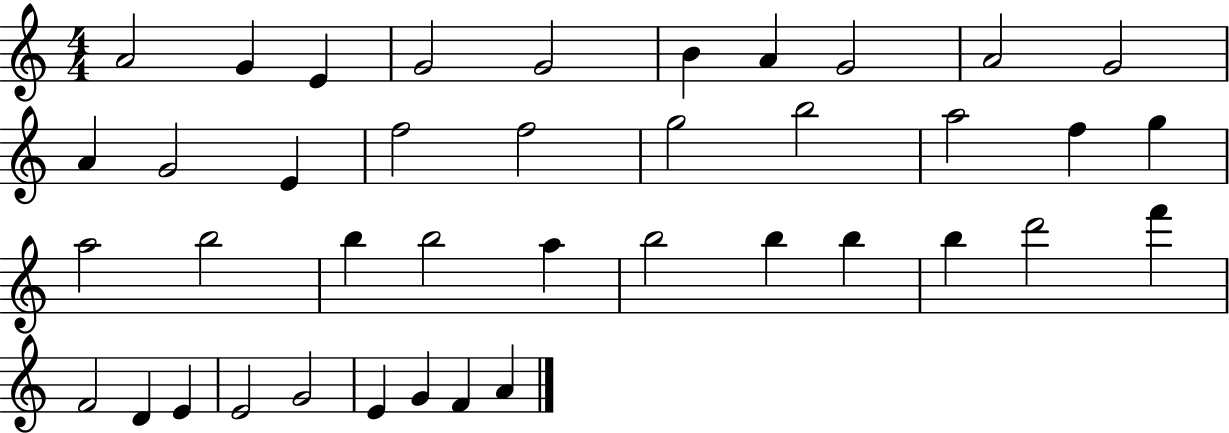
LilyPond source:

{
  \clef treble
  \numericTimeSignature
  \time 4/4
  \key c \major
  a'2 g'4 e'4 | g'2 g'2 | b'4 a'4 g'2 | a'2 g'2 | \break a'4 g'2 e'4 | f''2 f''2 | g''2 b''2 | a''2 f''4 g''4 | \break a''2 b''2 | b''4 b''2 a''4 | b''2 b''4 b''4 | b''4 d'''2 f'''4 | \break f'2 d'4 e'4 | e'2 g'2 | e'4 g'4 f'4 a'4 | \bar "|."
}